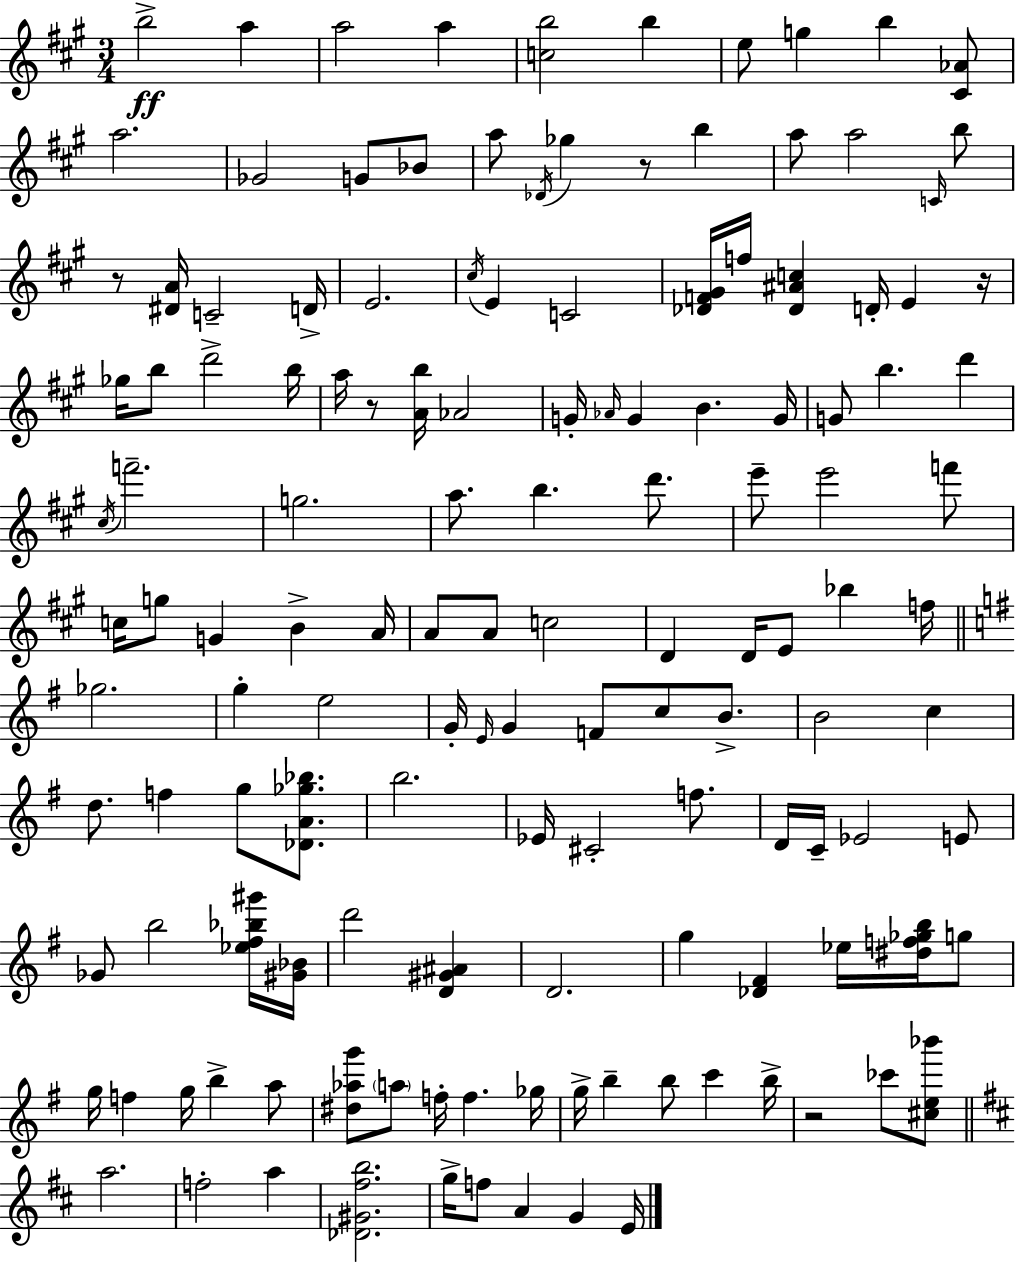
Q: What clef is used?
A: treble